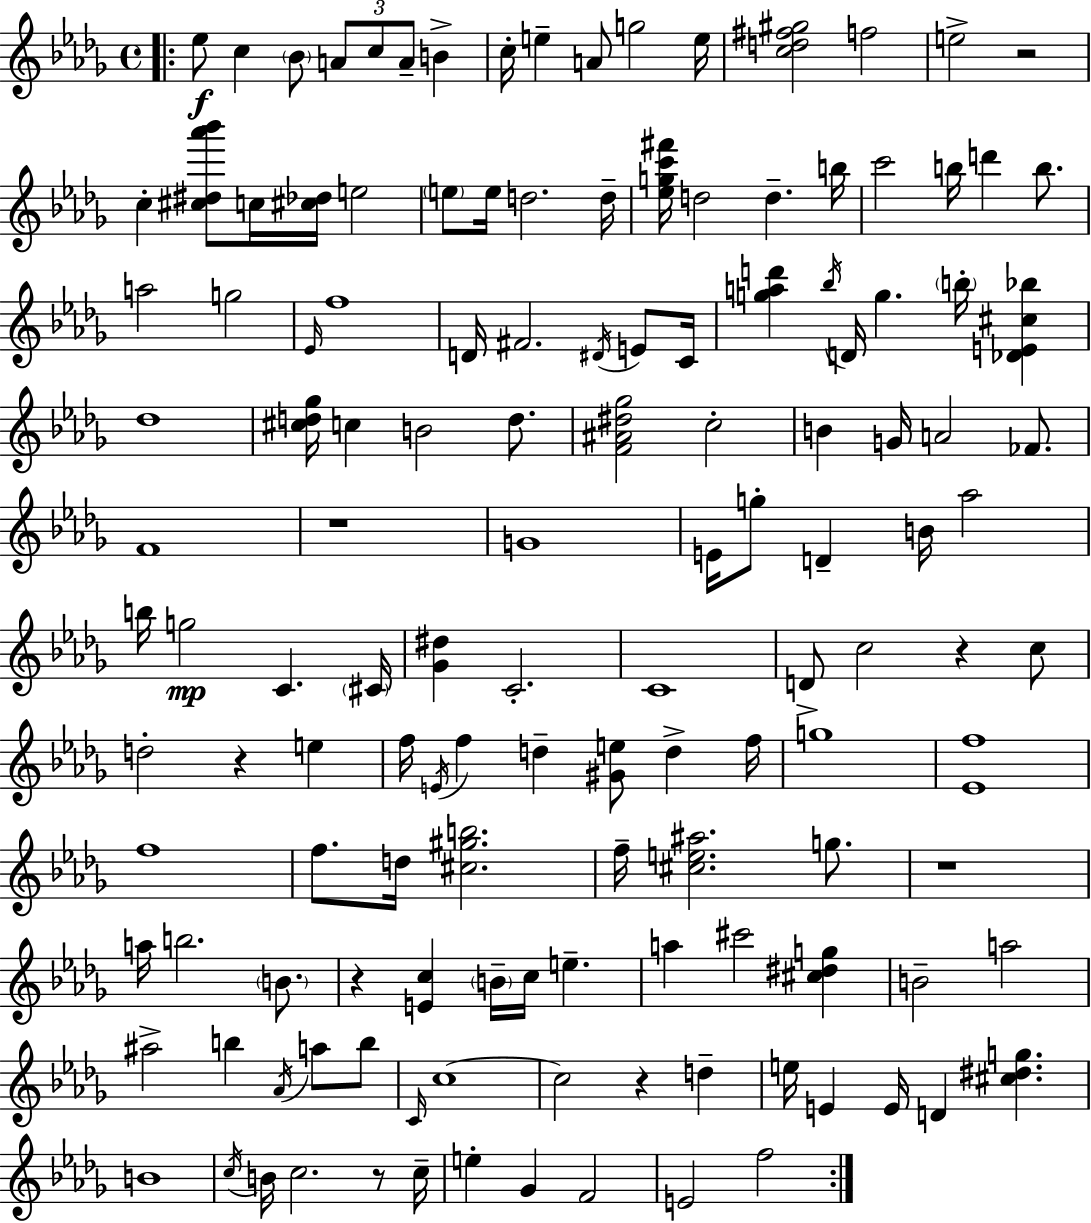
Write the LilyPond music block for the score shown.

{
  \clef treble
  \time 4/4
  \defaultTimeSignature
  \key bes \minor
  \repeat volta 2 { \bar ".|:" ees''8\f c''4 \parenthesize bes'8 \tuplet 3/2 { a'8 c''8 a'8-- } b'4-> | c''16-. e''4-- a'8 g''2 e''16 | <c'' d'' fis'' gis''>2 f''2 | e''2-> r2 | \break c''4-. <cis'' dis'' aes''' bes'''>8 c''16 <cis'' des''>16 e''2 | \parenthesize e''8 e''16 d''2. d''16-- | <ees'' g'' c''' fis'''>16 d''2 d''4.-- b''16 | c'''2 b''16 d'''4 b''8. | \break a''2 g''2 | \grace { ees'16 } f''1 | d'16 fis'2. \acciaccatura { dis'16 } e'8 c'16 | <g'' a'' d'''>4 \acciaccatura { bes''16 } d'16 g''4. \parenthesize b''16-. <des' e' cis'' bes''>4 | \break des''1 | <cis'' d'' ges''>16 c''4 b'2 d''8. | <f' ais' dis'' ges''>2 c''2-. | b'4 g'16 a'2 fes'8. | \break f'1 | r1 | g'1 | e'16 g''8-. d'4-- b'16 aes''2 | \break b''16 g''2\mp c'4. \parenthesize cis'16 | <ges' dis''>4 c'2.-. | c'1 | d'8-> c''2 r4 c''8 | \break d''2-. r4 e''4 | f''16 \acciaccatura { e'16 } f''4 d''4-- <gis' e''>8 d''4-> f''16 | g''1 | <ees' f''>1 | \break f''1 | f''8. d''16 <cis'' gis'' b''>2. | f''16-- <cis'' e'' ais''>2. g''8. | r1 | \break a''16 b''2. \parenthesize b'8. | r4 <e' c''>4 \parenthesize b'16-- c''16 e''4.-- | a''4 cis'''2 <cis'' dis'' g''>4 | b'2-- a''2 | \break ais''2-> b''4 \acciaccatura { aes'16 } a''8 b''8 | \grace { c'16 } c''1~ | c''2 r4 d''4-- | e''16 e'4 e'16 d'4 <cis'' dis'' g''>4. | \break b'1 | \acciaccatura { c''16 } b'16 c''2. r8 c''16-- | e''4-. ges'4 f'2 | e'2 f''2 | \break }
}